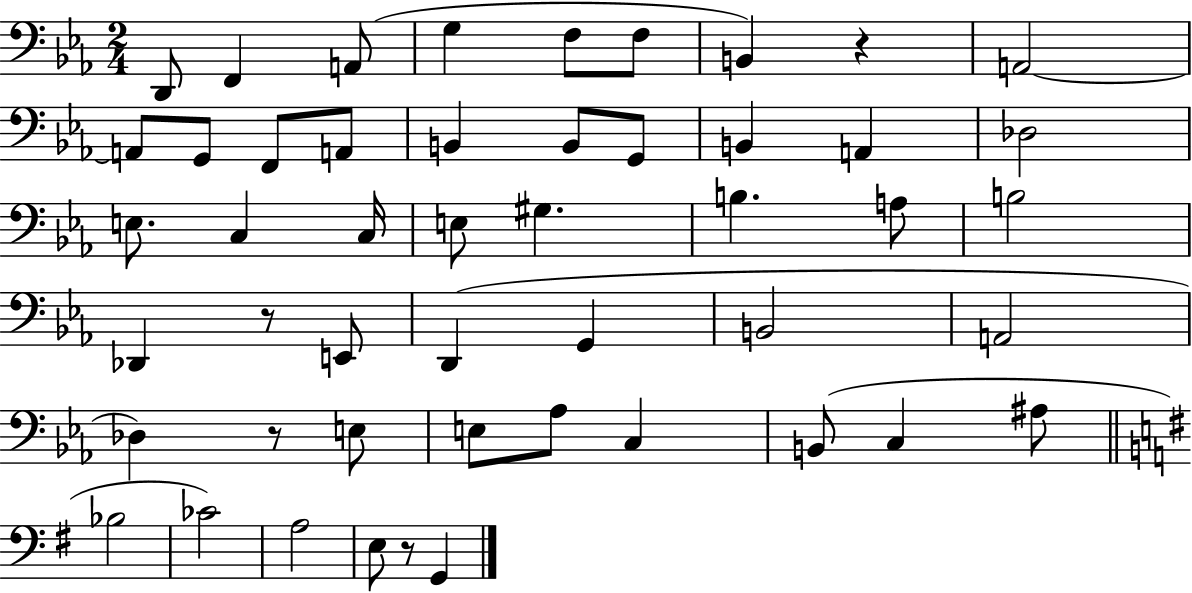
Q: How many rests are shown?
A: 4